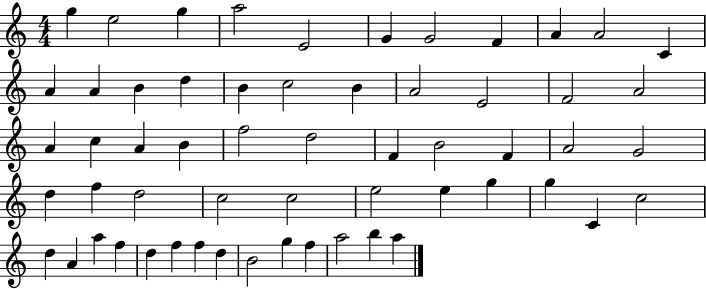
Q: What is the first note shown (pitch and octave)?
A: G5